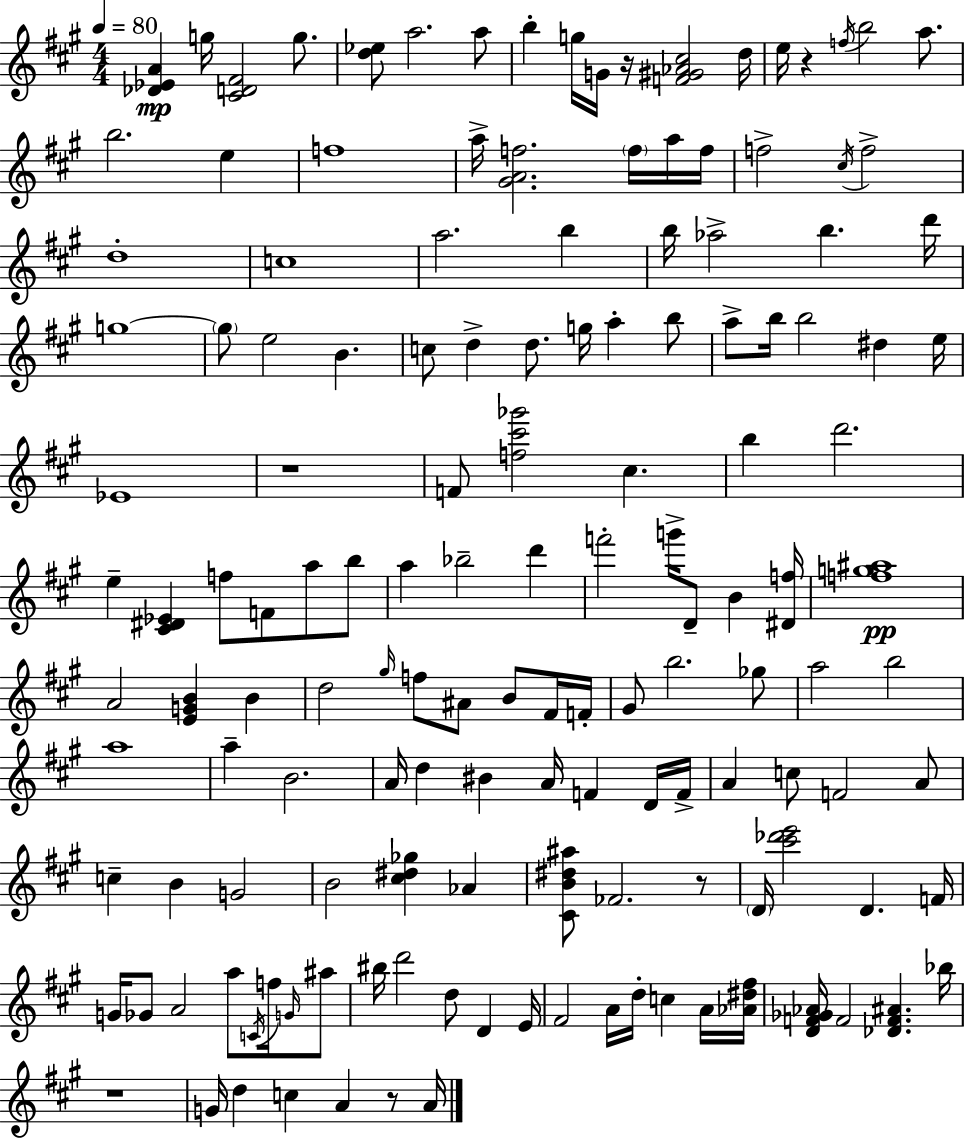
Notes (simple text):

[Db4,Eb4,A4]/q G5/s [C#4,D4,F#4]/h G5/e. [D5,Eb5]/e A5/h. A5/e B5/q G5/s G4/s R/s [F4,G#4,Ab4,C#5]/h D5/s E5/s R/q {F5/s} B5/h A5/e. B5/h. E5/q F5/w A5/s [G#4,A4,F5]/h. F5/s A5/s F5/s F5/h {C#5/s} F5/h D5/w C5/w A5/h. B5/q B5/s Ab5/h B5/q. D6/s G5/w G5/e E5/h B4/q. C5/e D5/q D5/e. G5/s A5/q B5/e A5/e B5/s B5/h D#5/q E5/s Eb4/w R/w F4/e [F5,C#6,Gb6]/h C#5/q. B5/q D6/h. E5/q [C#4,D#4,Eb4]/q F5/e F4/e A5/e B5/e A5/q Bb5/h D6/q F6/h G6/s D4/e B4/q [D#4,F5]/s [F5,G5,A#5]/w A4/h [E4,G4,B4]/q B4/q D5/h {G#5/s} F5/e A#4/e B4/e F#4/s F4/s G#4/e B5/h. Gb5/e A5/h B5/h A5/w A5/q B4/h. A4/s D5/q B#4/q A4/s F4/q D4/s F4/s A4/q C5/e F4/h A4/e C5/q B4/q G4/h B4/h [C#5,D#5,Gb5]/q Ab4/q [C#4,B4,D#5,A#5]/e Fb4/h. R/e D4/s [C#6,Db6,E6]/h D4/q. F4/s G4/s Gb4/e A4/h A5/e {C4/s} F5/s {G4/s} A#5/e B#5/s D6/h D5/e D4/q E4/s F#4/h A4/s D5/s C5/q A4/s [Ab4,D#5,F#5]/s [D4,F4,Gb4,Ab4]/s F4/h [Db4,F4,A#4]/q. Bb5/s R/w G4/s D5/q C5/q A4/q R/e A4/s